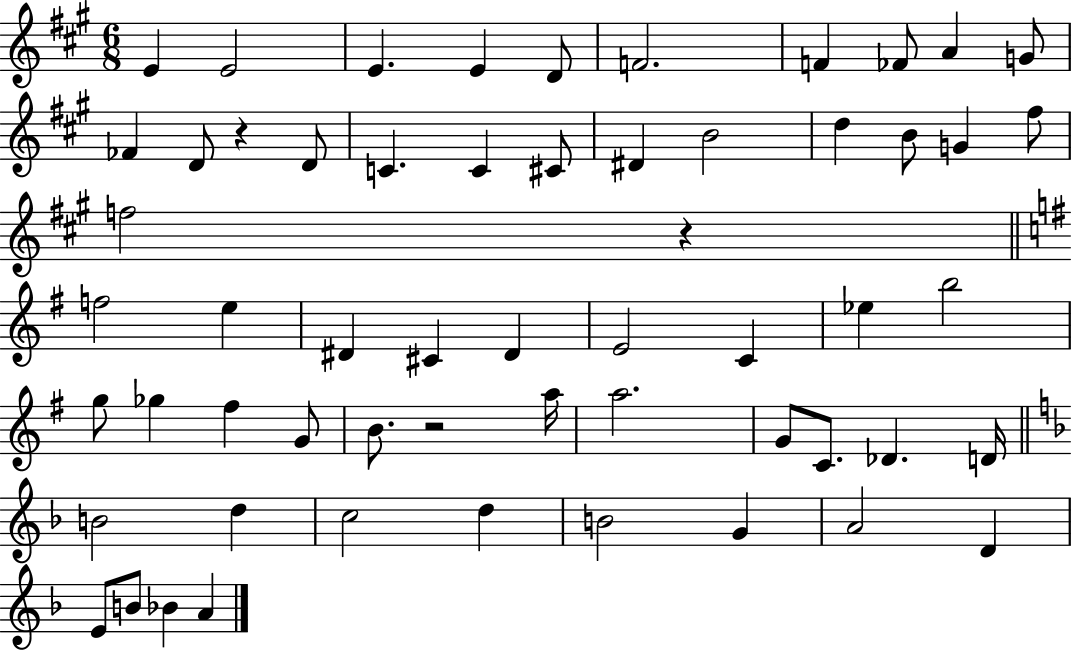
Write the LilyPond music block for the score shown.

{
  \clef treble
  \numericTimeSignature
  \time 6/8
  \key a \major
  e'4 e'2 | e'4. e'4 d'8 | f'2. | f'4 fes'8 a'4 g'8 | \break fes'4 d'8 r4 d'8 | c'4. c'4 cis'8 | dis'4 b'2 | d''4 b'8 g'4 fis''8 | \break f''2 r4 | \bar "||" \break \key e \minor f''2 e''4 | dis'4 cis'4 dis'4 | e'2 c'4 | ees''4 b''2 | \break g''8 ges''4 fis''4 g'8 | b'8. r2 a''16 | a''2. | g'8 c'8. des'4. d'16 | \break \bar "||" \break \key f \major b'2 d''4 | c''2 d''4 | b'2 g'4 | a'2 d'4 | \break e'8 b'8 bes'4 a'4 | \bar "|."
}